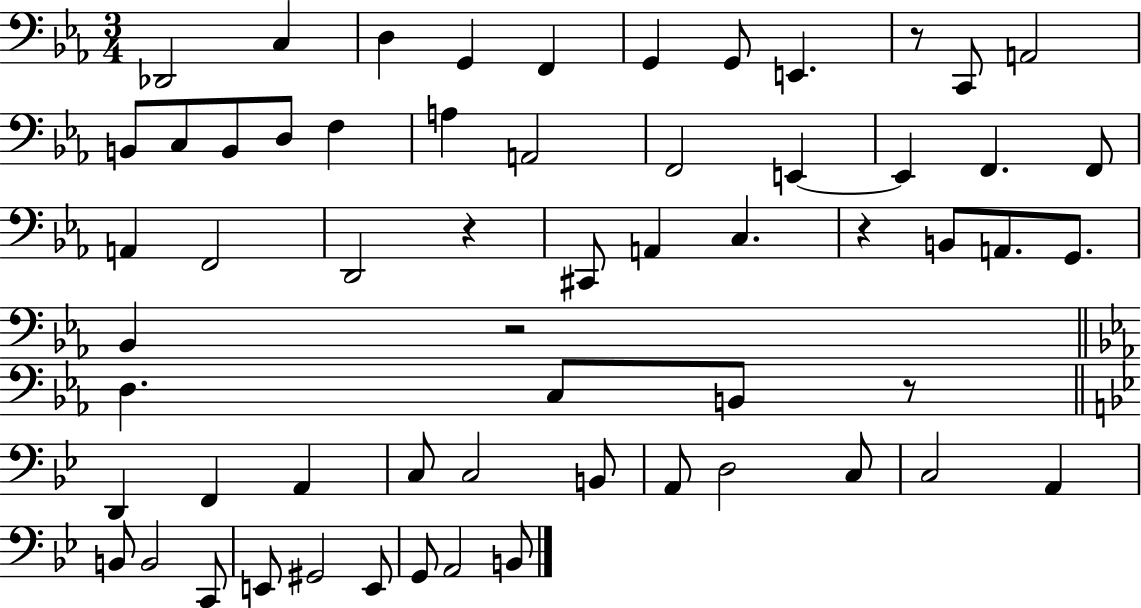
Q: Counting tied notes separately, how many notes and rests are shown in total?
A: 60